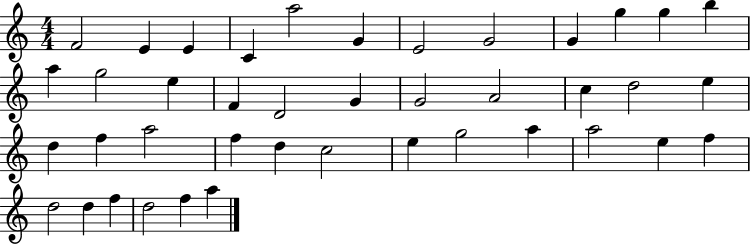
{
  \clef treble
  \numericTimeSignature
  \time 4/4
  \key c \major
  f'2 e'4 e'4 | c'4 a''2 g'4 | e'2 g'2 | g'4 g''4 g''4 b''4 | \break a''4 g''2 e''4 | f'4 d'2 g'4 | g'2 a'2 | c''4 d''2 e''4 | \break d''4 f''4 a''2 | f''4 d''4 c''2 | e''4 g''2 a''4 | a''2 e''4 f''4 | \break d''2 d''4 f''4 | d''2 f''4 a''4 | \bar "|."
}